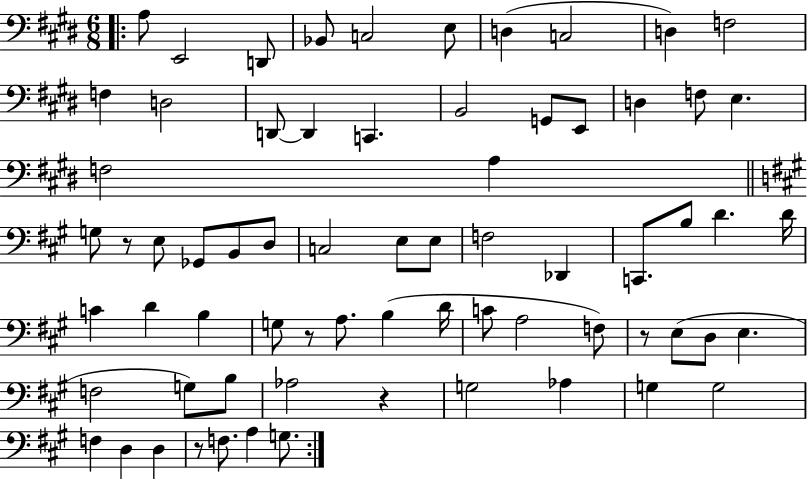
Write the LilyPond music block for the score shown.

{
  \clef bass
  \numericTimeSignature
  \time 6/8
  \key e \major
  \repeat volta 2 { \bar ".|:" a8 e,2 d,8 | bes,8 c2 e8 | d4( c2 | d4) f2 | \break f4 d2 | d,8~ d,4 c,4. | b,2 g,8 e,8 | d4 f8 e4. | \break f2 a4 | \bar "||" \break \key a \major g8 r8 e8 ges,8 b,8 d8 | c2 e8 e8 | f2 des,4 | c,8. b8 d'4. d'16 | \break c'4 d'4 b4 | g8 r8 a8. b4( d'16 | c'8 a2 f8) | r8 e8( d8 e4. | \break f2 g8) b8 | aes2 r4 | g2 aes4 | g4 g2 | \break f4 d4 d4 | r8 f8. a4 g8. | }
}